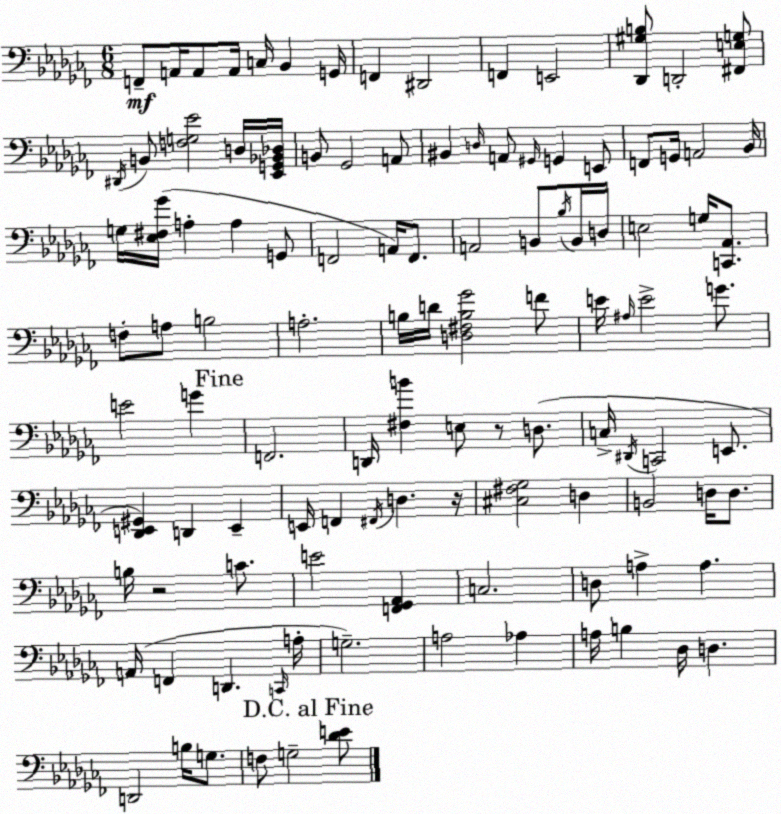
X:1
T:
M:6/8
L:1/8
K:Abm clef=bass
!mf!!tenuto!=F,, =A,,/2 =A,, =A,,/2 =C,/2 B,,2 =G,,/2 | =F,,2 ^D,,4 | =F,,2 =E,,4 | [D,,^G,=B,] .=D,,4 [^F,,=E,=G,] |
{/^D,,/2} =B,, [=F,=G,E]4 =D,/2 [E,,=G,,_B,,_D,]/2 | =B,, G,,4 =A,, | ^B,,2 {=D,/2} =A,, {^G,,/2} =G,,2 =E,, | =F,, =G,,/2 =A,,4 B,,/2 |
=G,/2 ([E,^F,_G]/2 .=A,2 =A,2 =G,, | =F,,4 =A,,/2) =F,,3/2 | =A,,4 =B,, {/_B,/2} =B,,/2 =D,/2 | =E,4 =G,/2 [=C,,A,,]3/2 |
.=F, =A, =B,4 | .=A,6 | =B,/2 =D/2 [=D,^F,=B,G]4 =F | =E/2 {^A,/2} !accent!=E4 =G3/2 |
=E4 =G2 "^Fine"| =F,,6 | =D,,/2 [^F,=B]2 =E, z (=D,3/2 | !accent!=C,/2 {/^D,,/2} =C,,4 =E,,3/2 |
[D,,=E,,^G,,]2) =D,,2 !tenuto!=E,,2 | =E,,/2 =F,,2 {/^F,,/2} =D,3 z/2 | [^C,^F,G,]4 =D,2 | =B,,4 =D,/2 =D,3/2 |
=B,/2 z4 =C3/2 | =E4 [=F,,G,,A,,]2 | =C,6 | =D, !accent!=A,2 =A,3 |
(=A,,/2 =F,,2 =D,,3 {=C,,/2} .=A,/2 | !tenuto!=G,6) | =A,4 _A,2 | =A,/2 =B,2 D,/2 =D,3 |
=D,,4 =B,/2 =G,3/2 | =F, !tenuto!=G,4 [D=E] "^D.C. al Fine"|]